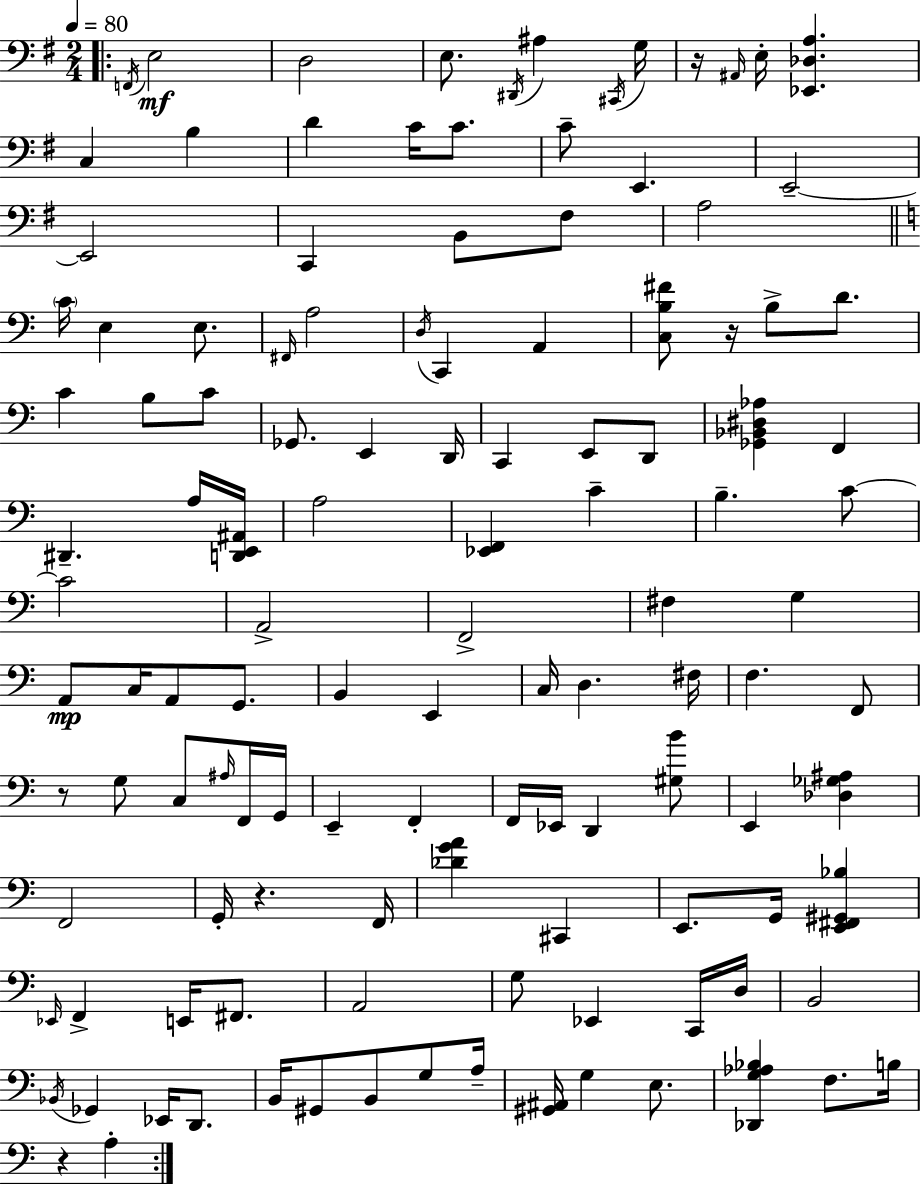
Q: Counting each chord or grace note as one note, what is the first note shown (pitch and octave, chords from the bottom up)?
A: F2